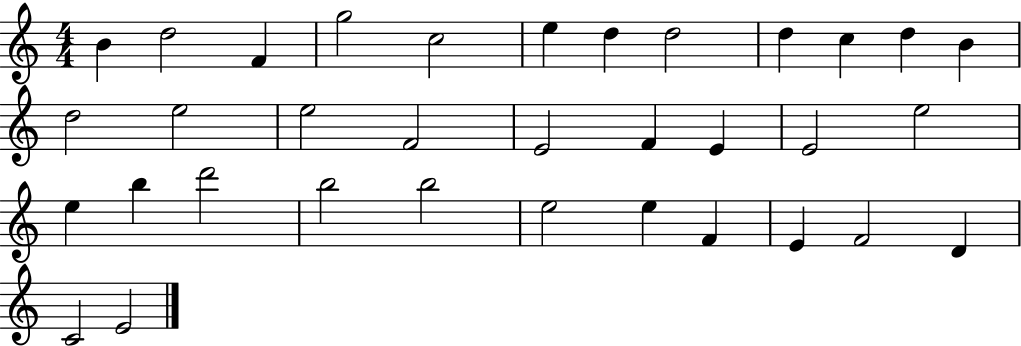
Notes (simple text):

B4/q D5/h F4/q G5/h C5/h E5/q D5/q D5/h D5/q C5/q D5/q B4/q D5/h E5/h E5/h F4/h E4/h F4/q E4/q E4/h E5/h E5/q B5/q D6/h B5/h B5/h E5/h E5/q F4/q E4/q F4/h D4/q C4/h E4/h